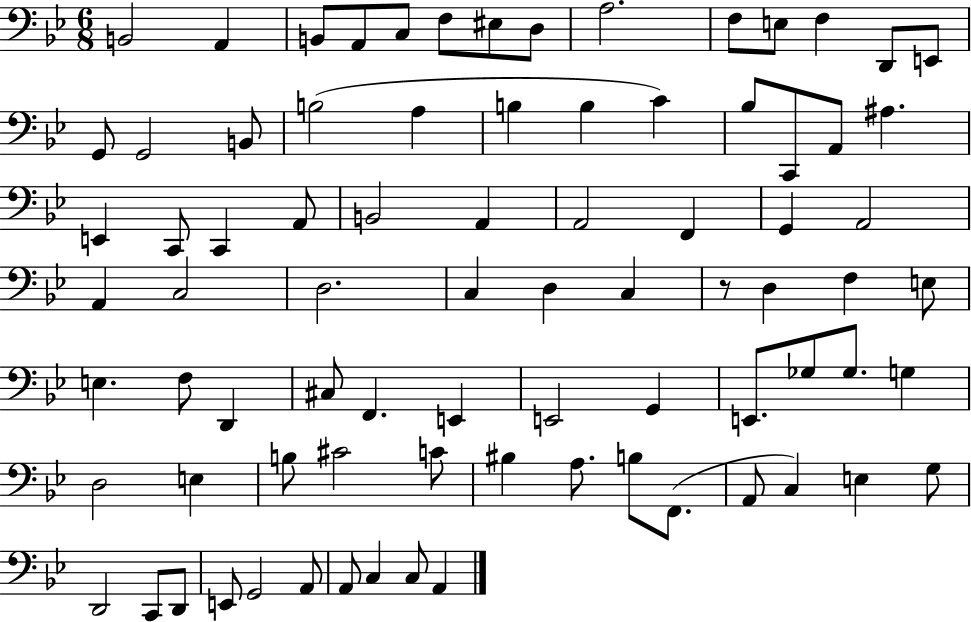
X:1
T:
M:6/8
L:1/8
K:Bb clef=bass
=B,,4 A,,2 | =B,, A,, C, F, ^E, D, | A,6 | F, =E, F,2 D,, =E,, |
G,, G,,4 =B,, | (=B,4 A,2 | =B,2 =B,2 C2) | B, C,, A,, ^A,3 |
=E,,2 C,, C,,2 A,, | =B,,4 A,,2 | A,,4 F,,2 | G,,2 A,,4 |
A,,2 C,4 | D,6 | C,2 D,2 C,2 | z D,2 F,2 =E, |
=E,3 F, D,,2 | ^C, F,,3 =E,,2 | =E,,4 G,,2 | =E,,3/2 _G, _G,3/2 =G,2 |
D,4 =E,2 | =B, ^C4 =C | ^B,2 A,3/2 =B, (F,,3/2 | A,, C,2) =E,2 G, |
D,,4 C,, D,, | =E,, G,,4 A,, | A,, C,2 C, A,,2 |]